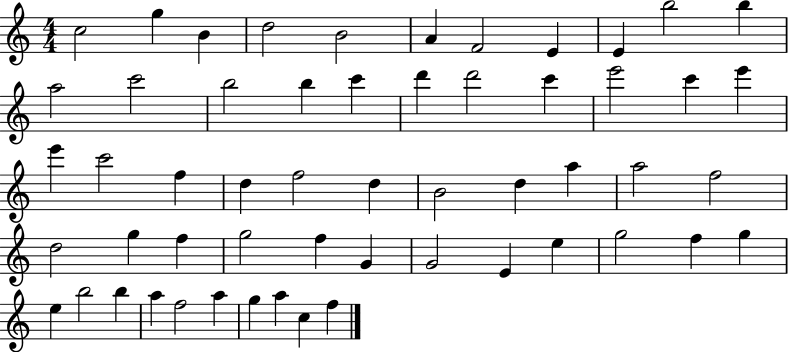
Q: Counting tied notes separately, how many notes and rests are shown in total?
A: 55